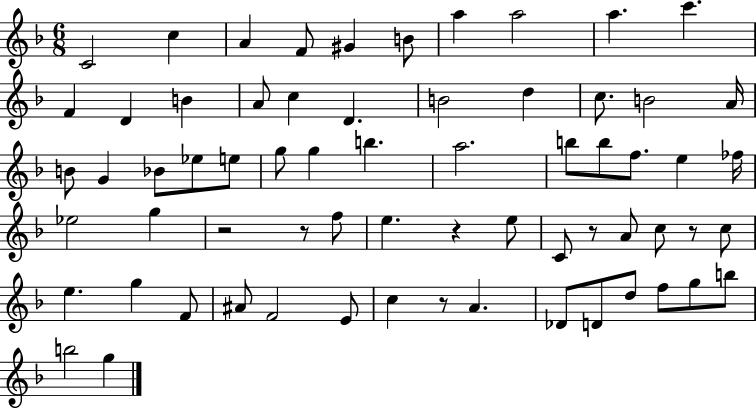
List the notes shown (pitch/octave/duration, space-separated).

C4/h C5/q A4/q F4/e G#4/q B4/e A5/q A5/h A5/q. C6/q. F4/q D4/q B4/q A4/e C5/q D4/q. B4/h D5/q C5/e. B4/h A4/s B4/e G4/q Bb4/e Eb5/e E5/e G5/e G5/q B5/q. A5/h. B5/e B5/e F5/e. E5/q Fb5/s Eb5/h G5/q R/h R/e F5/e E5/q. R/q E5/e C4/e R/e A4/e C5/e R/e C5/e E5/q. G5/q F4/e A#4/e F4/h E4/e C5/q R/e A4/q. Db4/e D4/e D5/e F5/e G5/e B5/e B5/h G5/q